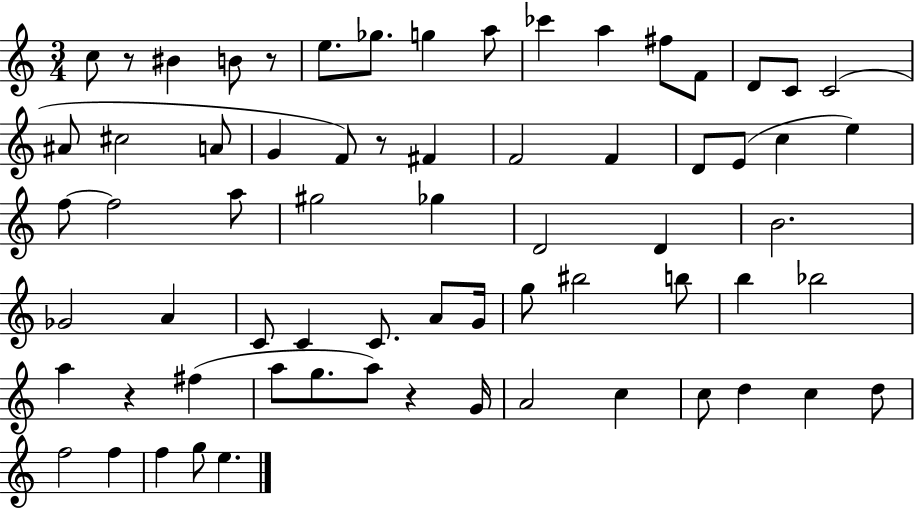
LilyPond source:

{
  \clef treble
  \numericTimeSignature
  \time 3/4
  \key c \major
  c''8 r8 bis'4 b'8 r8 | e''8. ges''8. g''4 a''8 | ces'''4 a''4 fis''8 f'8 | d'8 c'8 c'2( | \break ais'8 cis''2 a'8 | g'4 f'8) r8 fis'4 | f'2 f'4 | d'8 e'8( c''4 e''4) | \break f''8~ f''2 a''8 | gis''2 ges''4 | d'2 d'4 | b'2. | \break ges'2 a'4 | c'8 c'4 c'8. a'8 g'16 | g''8 bis''2 b''8 | b''4 bes''2 | \break a''4 r4 fis''4( | a''8 g''8. a''8) r4 g'16 | a'2 c''4 | c''8 d''4 c''4 d''8 | \break f''2 f''4 | f''4 g''8 e''4. | \bar "|."
}